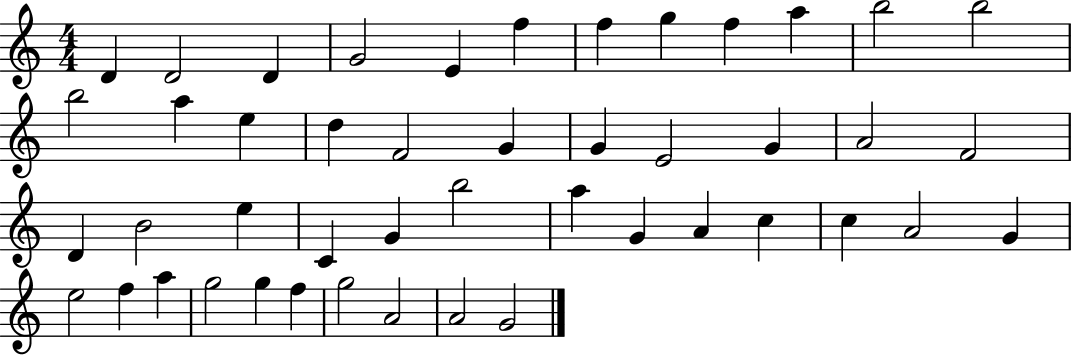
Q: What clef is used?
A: treble